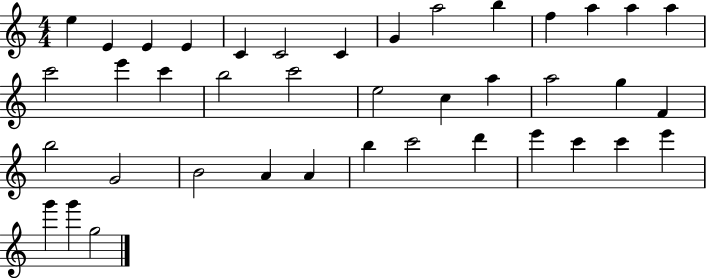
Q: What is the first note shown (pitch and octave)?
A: E5